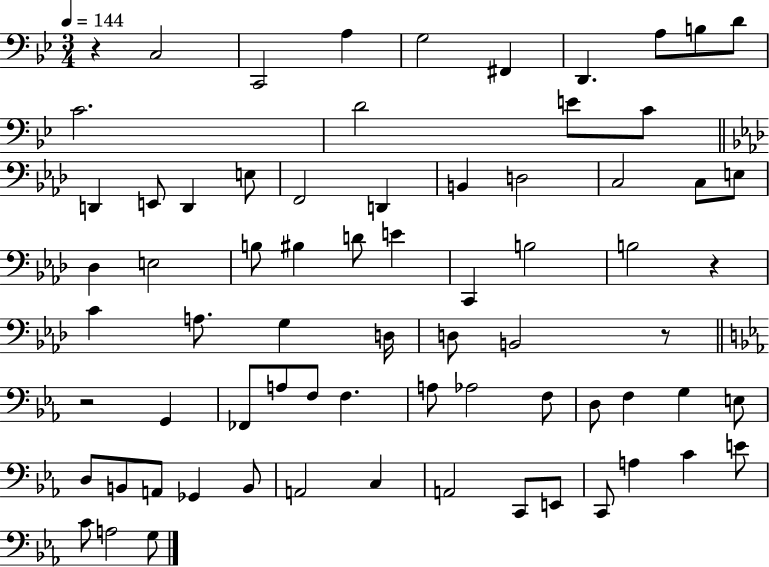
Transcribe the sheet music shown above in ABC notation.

X:1
T:
M:3/4
L:1/8
Q:1/4=144
K:Bb clef=bass
z2 C,4 | C,,4 A,2 | G,4 ^F,,2 | D,,3 A, =B, D |
C6 | D4 =E C ||
K:Ab clef=bass
=D,,2 =E,, =D,,2 =E, | F,,4 =D,,2 | =B,,2 =D,4 | C,4 C, =E, |
D,2 =E,4 | =B, ^B,2 =D =E2 | C,,2 =B,4 | =B,4 z2 |
C2 =A,3/2 G,2 =D,/2 | =D, =B,,4 z ||
K:Eb clef=bass
z4 G,,2 | _F,, =A, =F, =F,3 | =A, _A,4 F, | D, F,2 G,2 =E, |
D, =B,, =A,, _G,,2 =B,, | =A,,4 C,2 | =A,,4 C,, =E,, | C,, =A,2 C2 =E |
C =A,4 G, |]